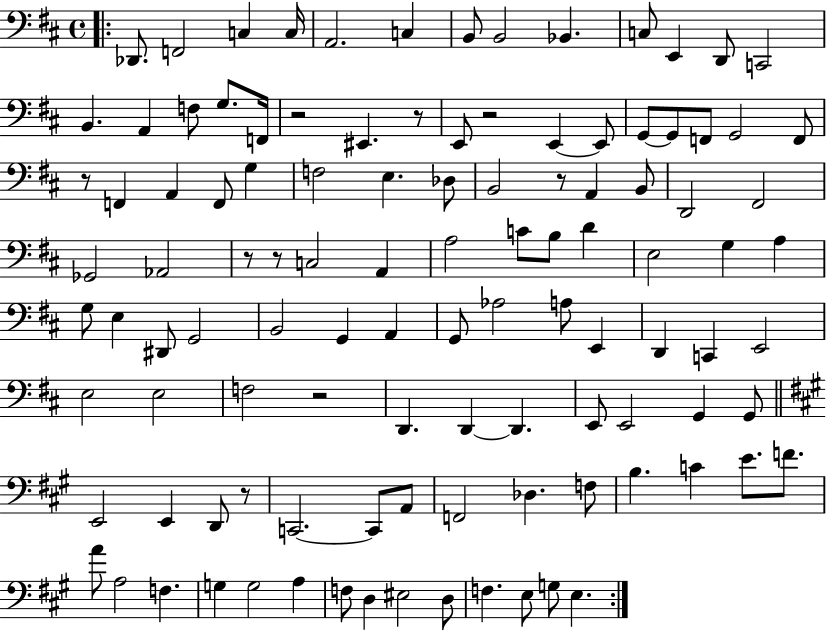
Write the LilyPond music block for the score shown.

{
  \clef bass
  \time 4/4
  \defaultTimeSignature
  \key d \major
  \repeat volta 2 { \bar ".|:" des,8. f,2 c4 c16 | a,2. c4 | b,8 b,2 bes,4. | c8 e,4 d,8 c,2 | \break b,4. a,4 f8 g8. f,16 | r2 eis,4. r8 | e,8 r2 e,4~ e,8 | g,8~ g,8 f,8 g,2 f,8 | \break r8 f,4 a,4 f,8 g4 | f2 e4. des8 | b,2 r8 a,4 b,8 | d,2 fis,2 | \break ges,2 aes,2 | r8 r8 c2 a,4 | a2 c'8 b8 d'4 | e2 g4 a4 | \break g8 e4 dis,8 g,2 | b,2 g,4 a,4 | g,8 aes2 a8 e,4 | d,4 c,4 e,2 | \break e2 e2 | f2 r2 | d,4. d,4~ d,4. | e,8 e,2 g,4 g,8 | \break \bar "||" \break \key a \major e,2 e,4 d,8 r8 | c,2.~ c,8 a,8 | f,2 des4. f8 | b4. c'4 e'8. f'8. | \break a'8 a2 f4. | g4 g2 a4 | f8 d4 eis2 d8 | f4. e8 g8 e4. | \break }
}